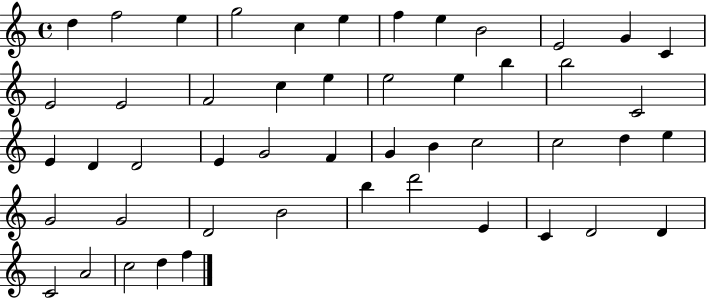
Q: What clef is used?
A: treble